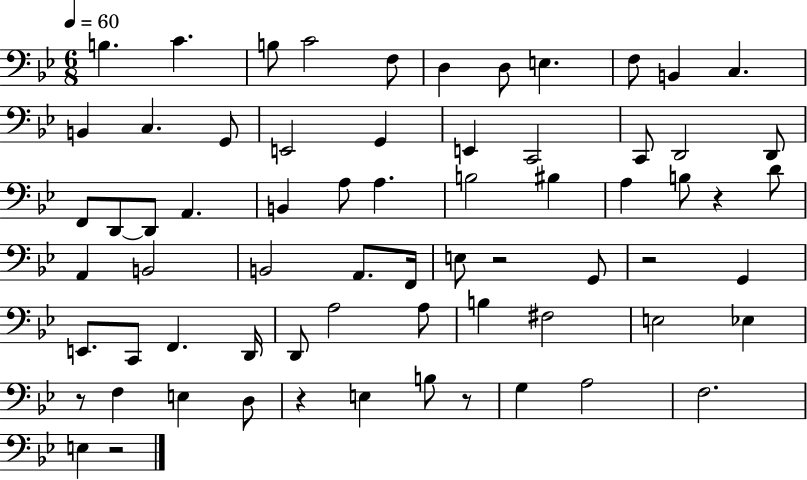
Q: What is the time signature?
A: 6/8